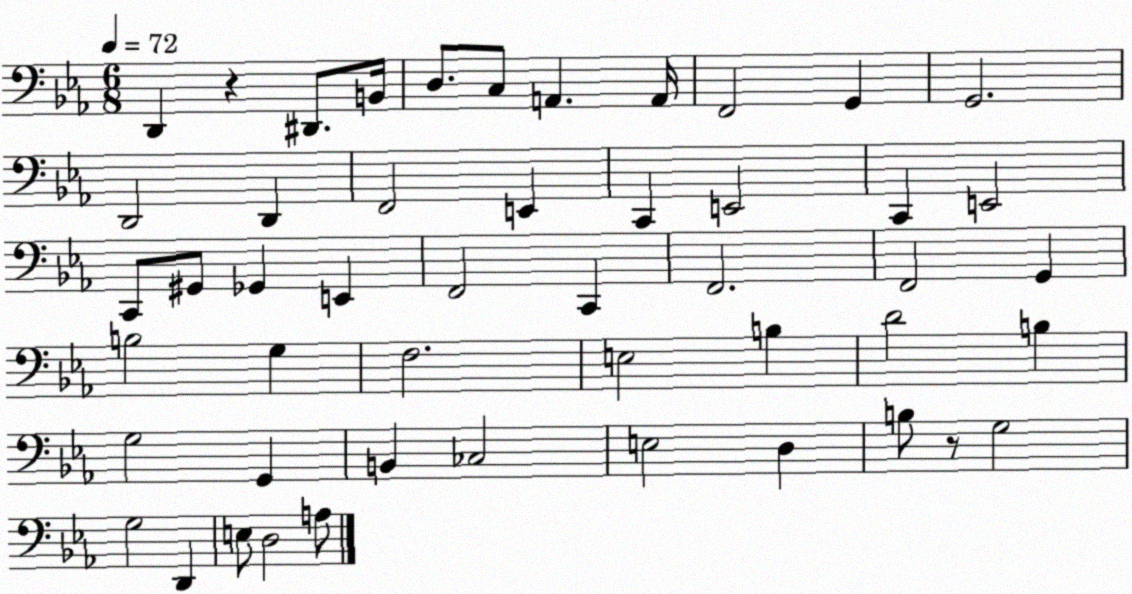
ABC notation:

X:1
T:
M:6/8
L:1/8
Q:1/4=72
K:Eb clef=bass
D,,2 z2 ^D,,3/2 =B,,/2 | D,3/2 C, =A,,3 =A,,/2 | F,,4 G,,2 | G,,6 |
D,,4 D,,2 | F,,4 =E,,2 | C,,2 =E,,4 | C,,2 =E,,4 |
C,, ^G,, _G,,2 =E,,2 | F,,4 C,,2 | F,,6 | F,,4 G,,2 |
=B,4 G,2 | F,6 | =E,4 =B,2 | D4 =B,2 |
G,4 G,,2 | =B,,2 _C,4 | =E,4 D,2 | =B, z G,4 |
G,4 D,,2 | =E, D,4 =A, |]